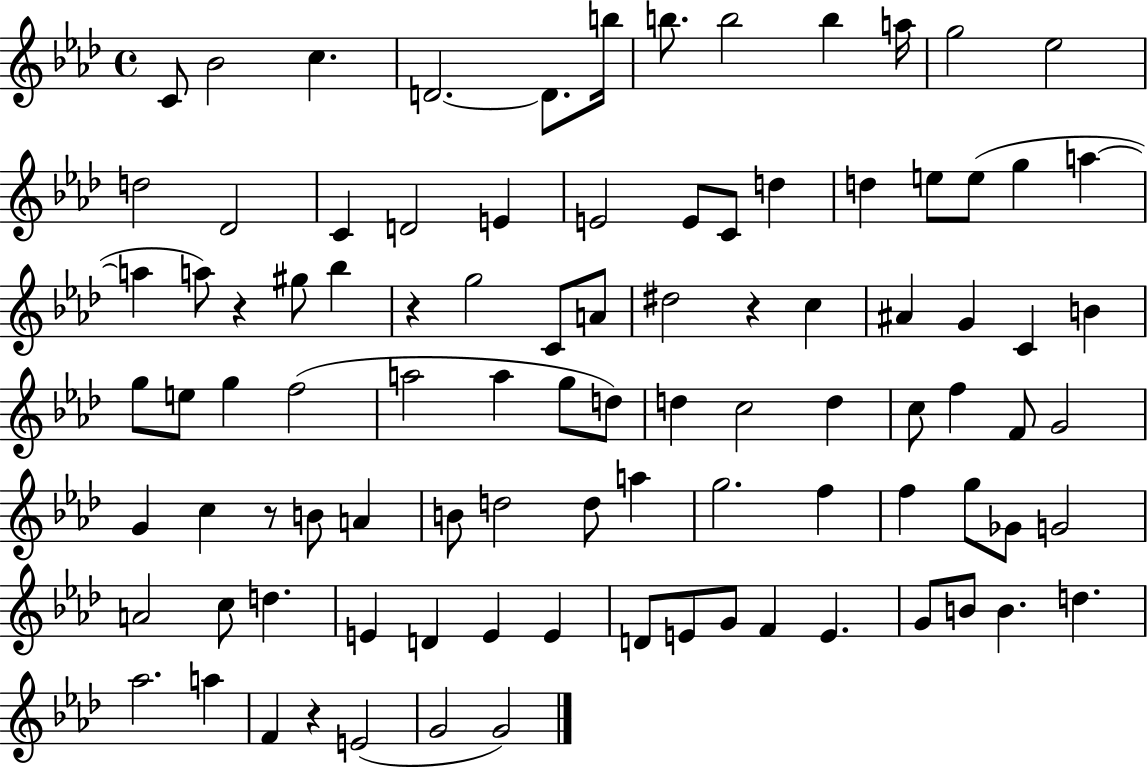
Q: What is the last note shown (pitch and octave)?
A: G4